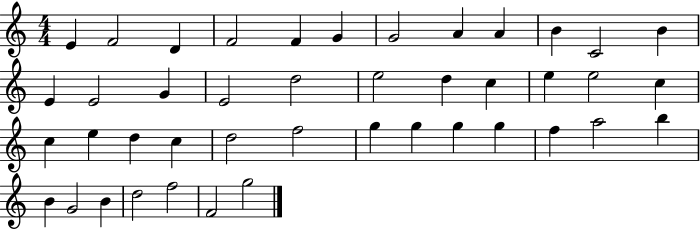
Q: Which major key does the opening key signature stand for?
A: C major